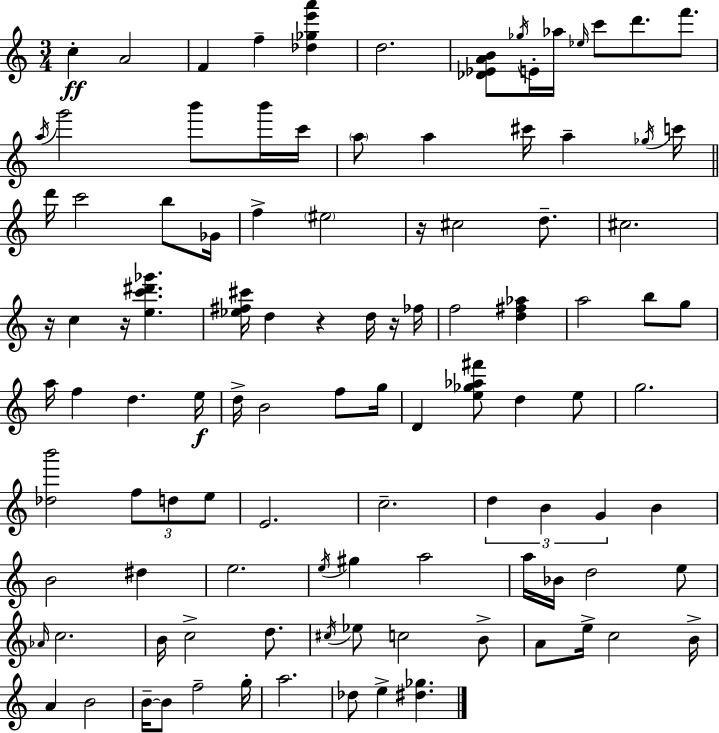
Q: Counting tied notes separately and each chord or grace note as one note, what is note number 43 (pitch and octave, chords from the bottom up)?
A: A5